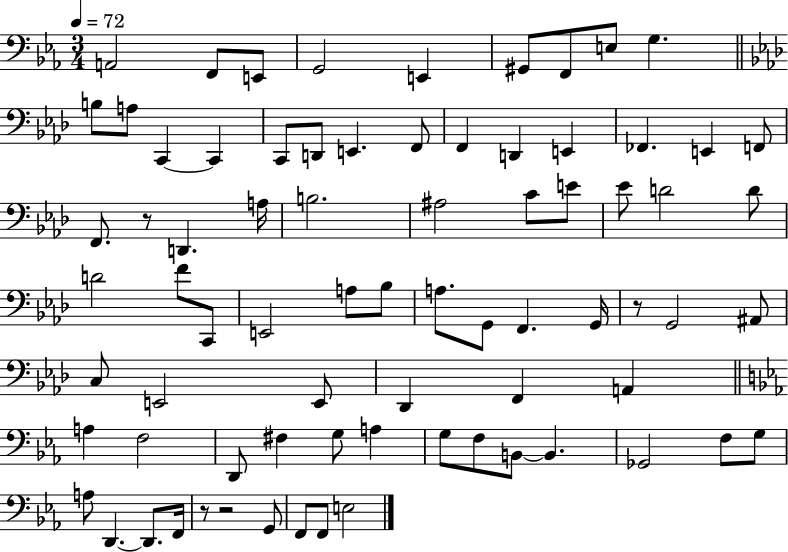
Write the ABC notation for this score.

X:1
T:
M:3/4
L:1/8
Q:1/4=72
K:Eb clef=bass
=A,,4 F,, =E,, | G,,4 =E,,2 | ^G,, F,, =E, =G,3 ||
K:Fm clef=bass
=B, =A, C,,2- C,,2 | C,, =D,, =E,,3 F,, | F,,2 =D,,2 =E,,2 | _F,,3 =E,,2 =F,, |
F,,3/2 z =D,,3 =A,/2 | =B,6 | ^A,4 C =E | E =D4 =D |
=D4 F C,, | =E,,4 =A, B, | =A,3/2 G,, F,,3 G,,/2 | z G,,4 ^A,, |
C, =E,,4 =E,, | D,,2 F,,2 =A,,2 ||
K:Eb clef=bass
=A,2 F,4 | D,, ^F,2 G, =A,2 | G, F, =B,,- =B,,3 | _G,,4 F, =G, |
=A, D,,3- D,,3/2 F,,/2 | z z4 G,, | F,, F,, =E,4 |]